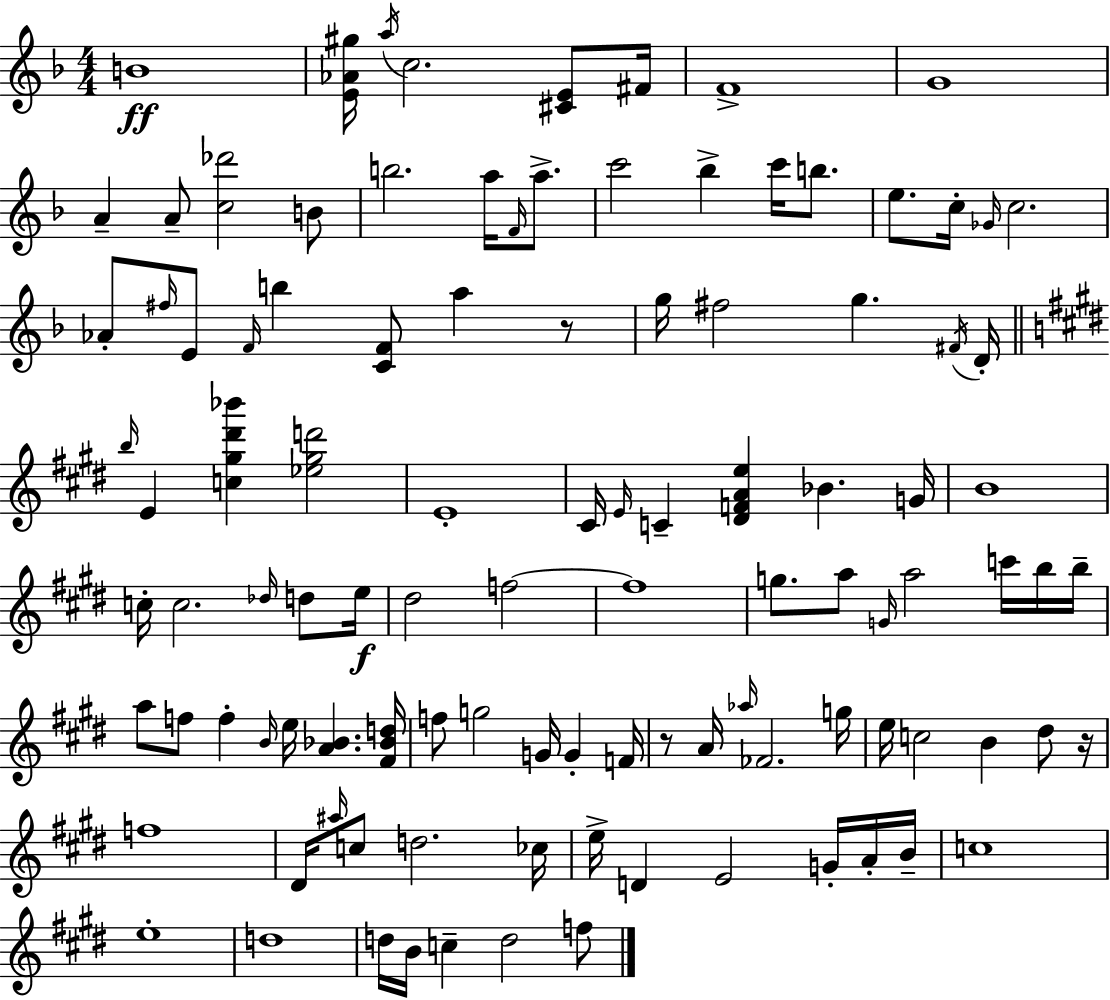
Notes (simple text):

B4/w [E4,Ab4,G#5]/s {A5/s} C5/h. [C#4,E4]/e F#4/s F4/w G4/w A4/q A4/e [C5,Db6]/h B4/e B5/h. A5/s {F4/s} A5/e. C6/h Bb5/q C6/s B5/e. E5/e. C5/s {Gb4/s} C5/h. Ab4/e {F#5/s} E4/e {F4/s} B5/q [C4,F4]/e A5/q R/e G5/s F#5/h G5/q. {F#4/s} D4/s {B5/s} E4/q [C5,G#5,D#6,Bb6]/q [Eb5,G#5,D6]/h E4/w C#4/s {E4/s} C4/q [D#4,F4,A4,E5]/q Bb4/q. G4/s B4/w C5/s C5/h. {Db5/s} D5/e E5/s D#5/h F5/h F5/w G5/e. A5/e {G4/s} A5/h C6/s B5/s B5/s A5/e F5/e F5/q {B4/s} E5/s [A4,Bb4]/q. [F#4,Bb4,D5]/s F5/e G5/h G4/s G4/q F4/s R/e A4/s {Ab5/s} Fb4/h. G5/s E5/s C5/h B4/q D#5/e R/s F5/w D#4/s {A#5/s} C5/e D5/h. Cb5/s E5/s D4/q E4/h G4/s A4/s B4/s C5/w E5/w D5/w D5/s B4/s C5/q D5/h F5/e